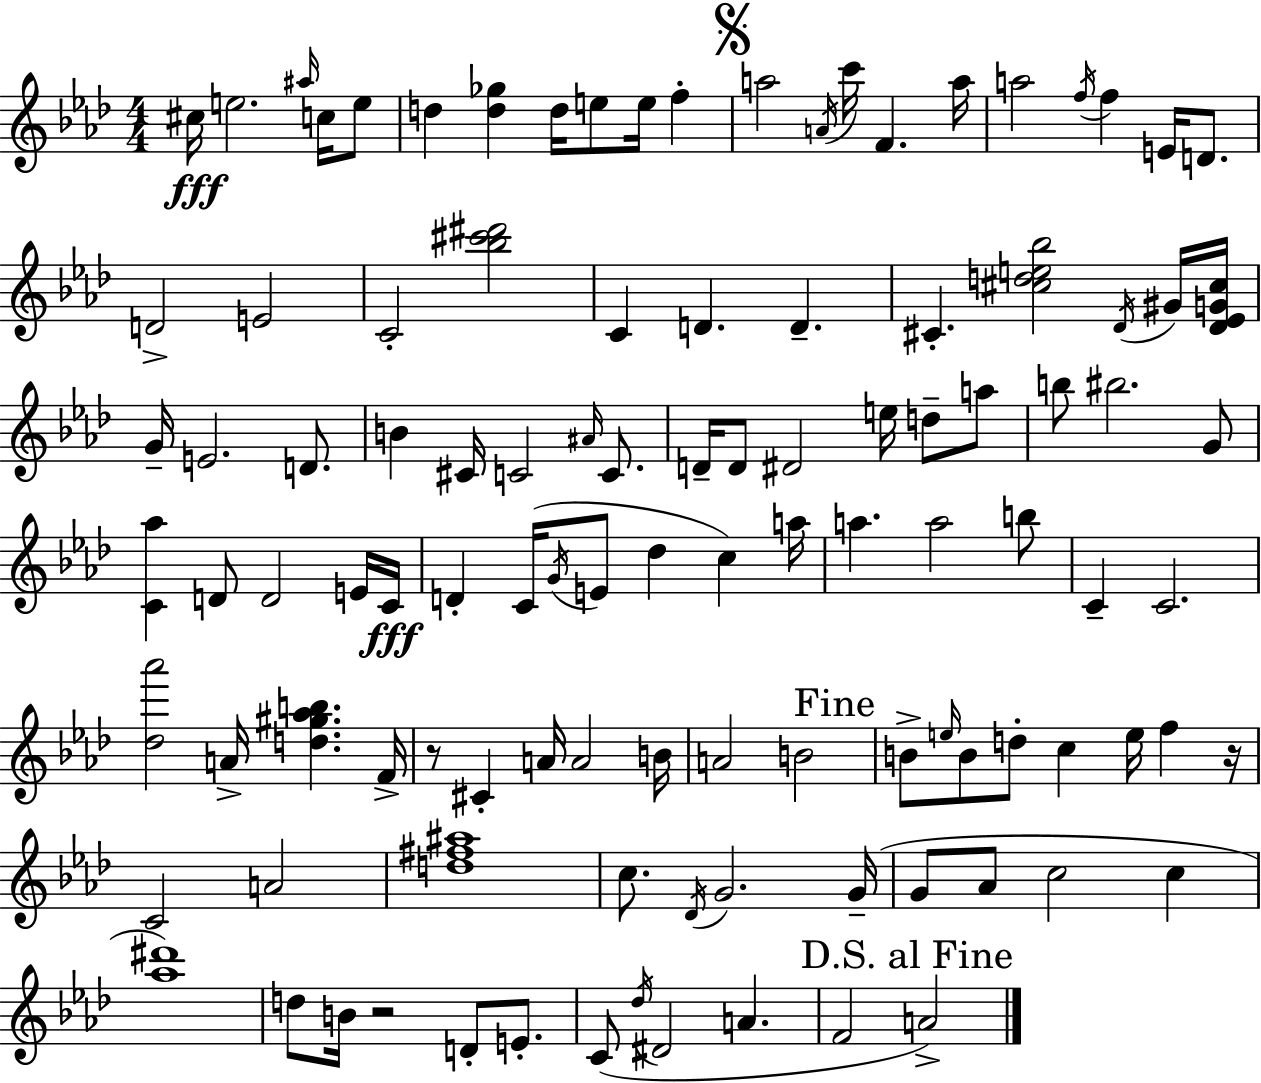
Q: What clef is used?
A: treble